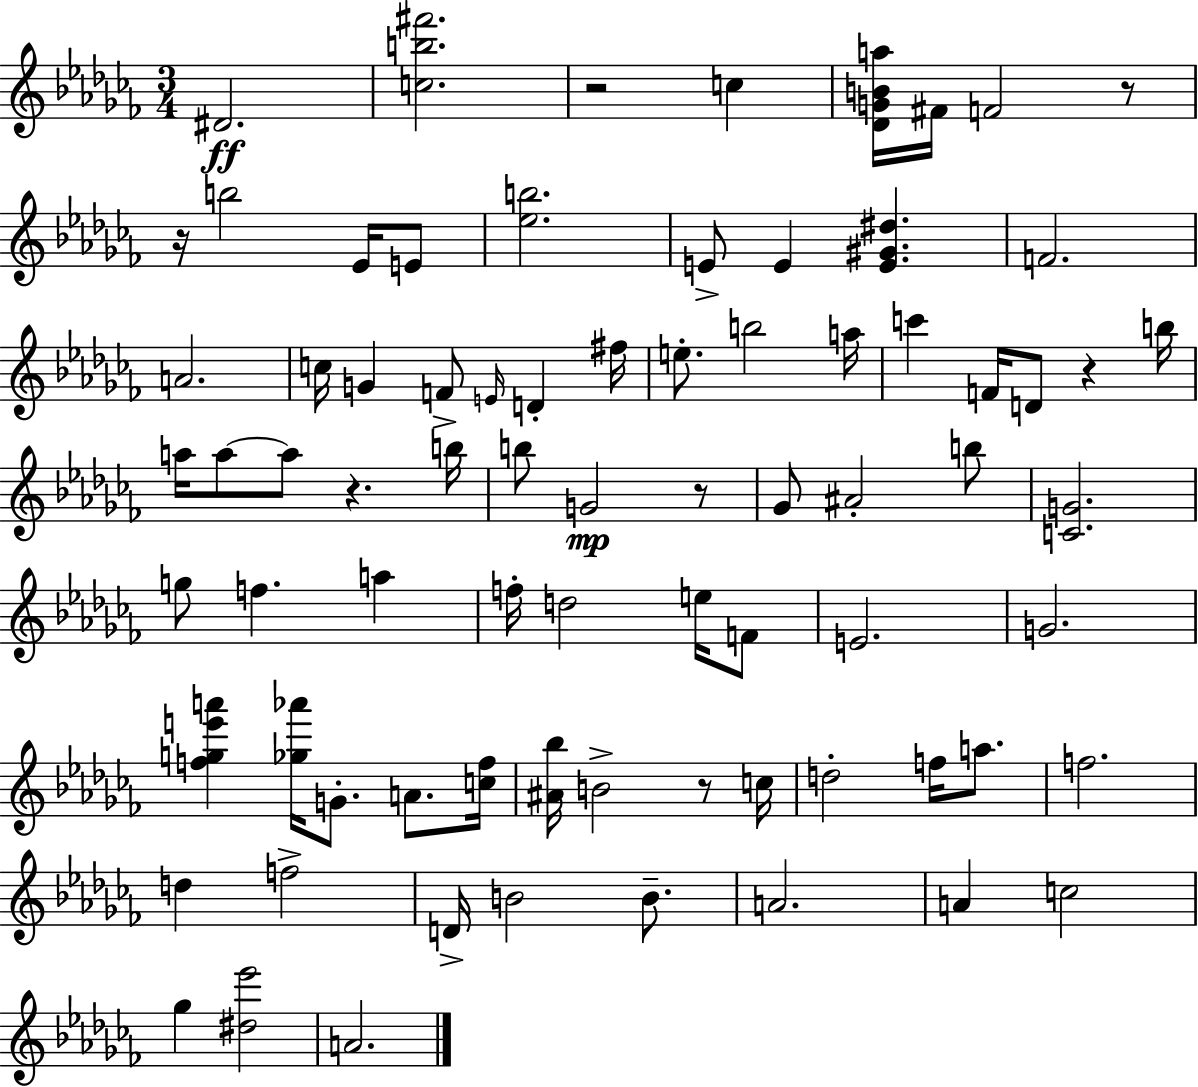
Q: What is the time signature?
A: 3/4